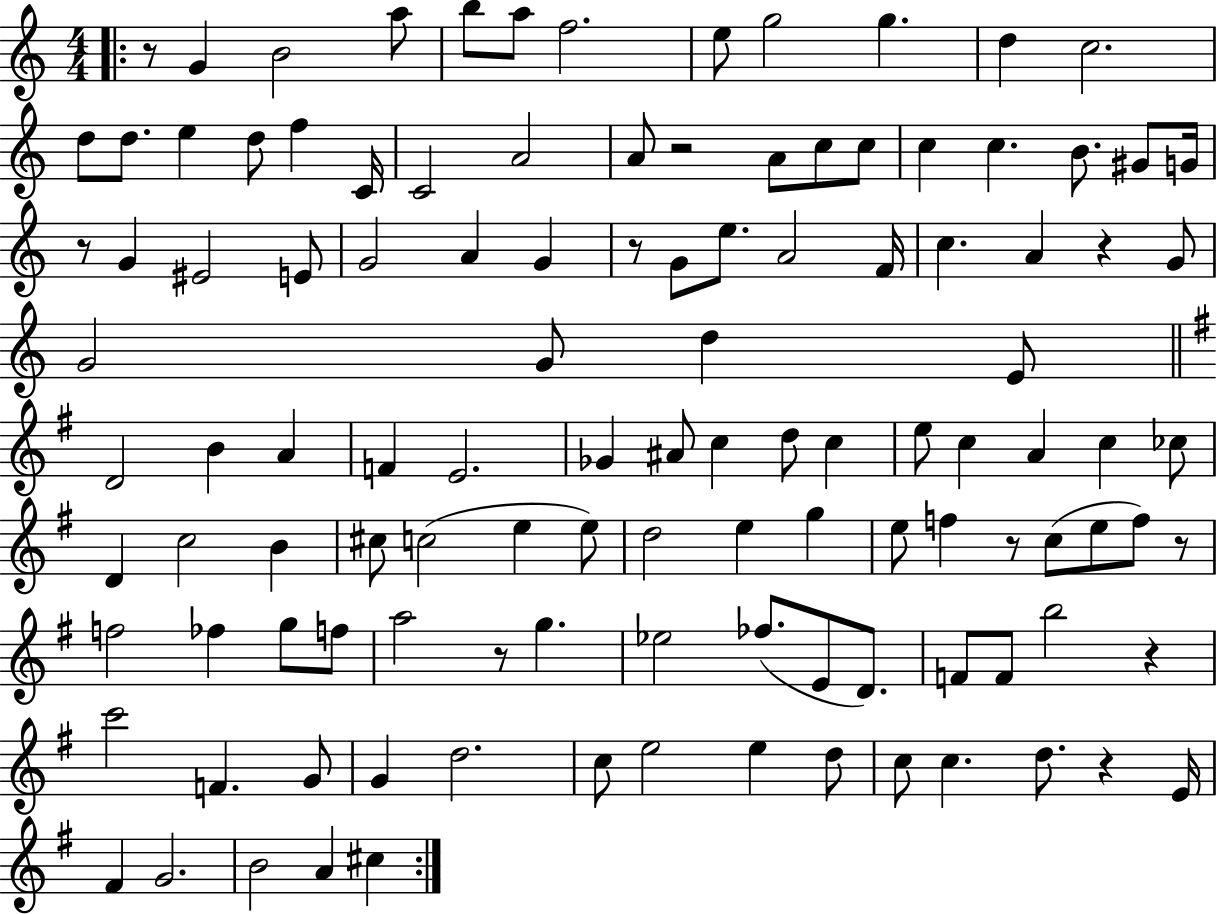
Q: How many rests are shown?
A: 10